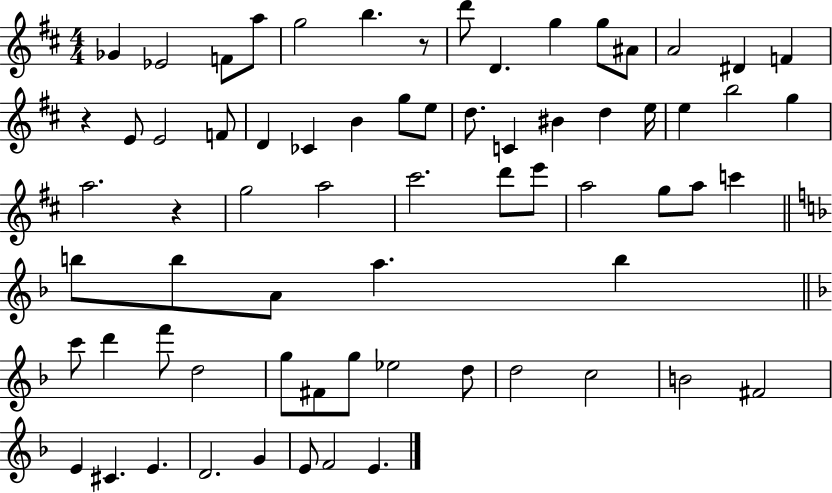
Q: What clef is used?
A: treble